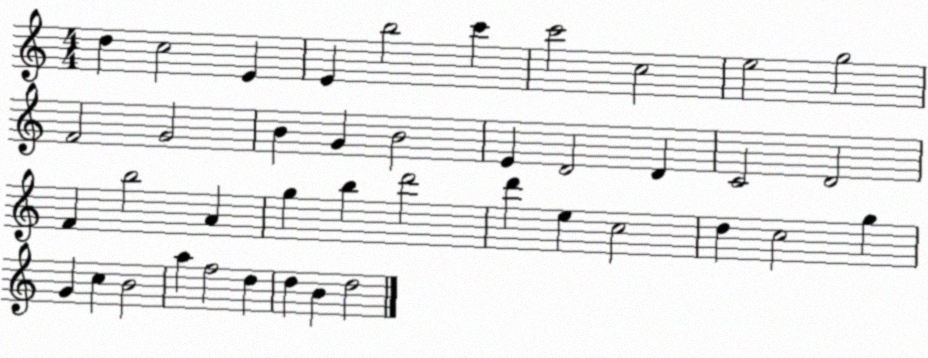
X:1
T:
M:4/4
L:1/8
K:C
d2 c4 E2 | E2 b4 c'2 | c'4 c4 | e4 g4 |
F4 G4 | B2 G2 B4 | E2 D4 D2 | C4 D4 |
F2 b4 A2 | g2 b2 d'4 | d'2 e2 c4 | d2 c4 g2 |
G2 c2 B4 | a2 f4 d2 | d2 B2 d4 |]